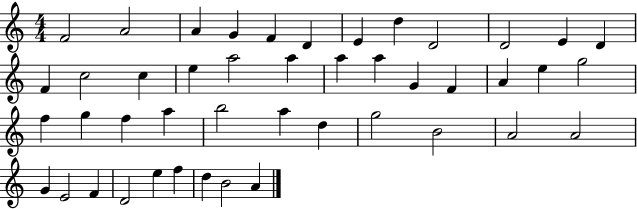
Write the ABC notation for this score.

X:1
T:
M:4/4
L:1/8
K:C
F4 A4 | A2 G2 F2 D2 | E2 d2 D4 | D4 E2 D2 |
F2 c4 c2 | e2 a4 a2 | a2 a2 G2 F2 | A2 e2 g4 |
f2 g2 f2 a2 | b4 a2 d2 | g4 B4 | A4 A4 |
G2 E4 F2 | D4 e2 f2 | d2 B4 A2 |]